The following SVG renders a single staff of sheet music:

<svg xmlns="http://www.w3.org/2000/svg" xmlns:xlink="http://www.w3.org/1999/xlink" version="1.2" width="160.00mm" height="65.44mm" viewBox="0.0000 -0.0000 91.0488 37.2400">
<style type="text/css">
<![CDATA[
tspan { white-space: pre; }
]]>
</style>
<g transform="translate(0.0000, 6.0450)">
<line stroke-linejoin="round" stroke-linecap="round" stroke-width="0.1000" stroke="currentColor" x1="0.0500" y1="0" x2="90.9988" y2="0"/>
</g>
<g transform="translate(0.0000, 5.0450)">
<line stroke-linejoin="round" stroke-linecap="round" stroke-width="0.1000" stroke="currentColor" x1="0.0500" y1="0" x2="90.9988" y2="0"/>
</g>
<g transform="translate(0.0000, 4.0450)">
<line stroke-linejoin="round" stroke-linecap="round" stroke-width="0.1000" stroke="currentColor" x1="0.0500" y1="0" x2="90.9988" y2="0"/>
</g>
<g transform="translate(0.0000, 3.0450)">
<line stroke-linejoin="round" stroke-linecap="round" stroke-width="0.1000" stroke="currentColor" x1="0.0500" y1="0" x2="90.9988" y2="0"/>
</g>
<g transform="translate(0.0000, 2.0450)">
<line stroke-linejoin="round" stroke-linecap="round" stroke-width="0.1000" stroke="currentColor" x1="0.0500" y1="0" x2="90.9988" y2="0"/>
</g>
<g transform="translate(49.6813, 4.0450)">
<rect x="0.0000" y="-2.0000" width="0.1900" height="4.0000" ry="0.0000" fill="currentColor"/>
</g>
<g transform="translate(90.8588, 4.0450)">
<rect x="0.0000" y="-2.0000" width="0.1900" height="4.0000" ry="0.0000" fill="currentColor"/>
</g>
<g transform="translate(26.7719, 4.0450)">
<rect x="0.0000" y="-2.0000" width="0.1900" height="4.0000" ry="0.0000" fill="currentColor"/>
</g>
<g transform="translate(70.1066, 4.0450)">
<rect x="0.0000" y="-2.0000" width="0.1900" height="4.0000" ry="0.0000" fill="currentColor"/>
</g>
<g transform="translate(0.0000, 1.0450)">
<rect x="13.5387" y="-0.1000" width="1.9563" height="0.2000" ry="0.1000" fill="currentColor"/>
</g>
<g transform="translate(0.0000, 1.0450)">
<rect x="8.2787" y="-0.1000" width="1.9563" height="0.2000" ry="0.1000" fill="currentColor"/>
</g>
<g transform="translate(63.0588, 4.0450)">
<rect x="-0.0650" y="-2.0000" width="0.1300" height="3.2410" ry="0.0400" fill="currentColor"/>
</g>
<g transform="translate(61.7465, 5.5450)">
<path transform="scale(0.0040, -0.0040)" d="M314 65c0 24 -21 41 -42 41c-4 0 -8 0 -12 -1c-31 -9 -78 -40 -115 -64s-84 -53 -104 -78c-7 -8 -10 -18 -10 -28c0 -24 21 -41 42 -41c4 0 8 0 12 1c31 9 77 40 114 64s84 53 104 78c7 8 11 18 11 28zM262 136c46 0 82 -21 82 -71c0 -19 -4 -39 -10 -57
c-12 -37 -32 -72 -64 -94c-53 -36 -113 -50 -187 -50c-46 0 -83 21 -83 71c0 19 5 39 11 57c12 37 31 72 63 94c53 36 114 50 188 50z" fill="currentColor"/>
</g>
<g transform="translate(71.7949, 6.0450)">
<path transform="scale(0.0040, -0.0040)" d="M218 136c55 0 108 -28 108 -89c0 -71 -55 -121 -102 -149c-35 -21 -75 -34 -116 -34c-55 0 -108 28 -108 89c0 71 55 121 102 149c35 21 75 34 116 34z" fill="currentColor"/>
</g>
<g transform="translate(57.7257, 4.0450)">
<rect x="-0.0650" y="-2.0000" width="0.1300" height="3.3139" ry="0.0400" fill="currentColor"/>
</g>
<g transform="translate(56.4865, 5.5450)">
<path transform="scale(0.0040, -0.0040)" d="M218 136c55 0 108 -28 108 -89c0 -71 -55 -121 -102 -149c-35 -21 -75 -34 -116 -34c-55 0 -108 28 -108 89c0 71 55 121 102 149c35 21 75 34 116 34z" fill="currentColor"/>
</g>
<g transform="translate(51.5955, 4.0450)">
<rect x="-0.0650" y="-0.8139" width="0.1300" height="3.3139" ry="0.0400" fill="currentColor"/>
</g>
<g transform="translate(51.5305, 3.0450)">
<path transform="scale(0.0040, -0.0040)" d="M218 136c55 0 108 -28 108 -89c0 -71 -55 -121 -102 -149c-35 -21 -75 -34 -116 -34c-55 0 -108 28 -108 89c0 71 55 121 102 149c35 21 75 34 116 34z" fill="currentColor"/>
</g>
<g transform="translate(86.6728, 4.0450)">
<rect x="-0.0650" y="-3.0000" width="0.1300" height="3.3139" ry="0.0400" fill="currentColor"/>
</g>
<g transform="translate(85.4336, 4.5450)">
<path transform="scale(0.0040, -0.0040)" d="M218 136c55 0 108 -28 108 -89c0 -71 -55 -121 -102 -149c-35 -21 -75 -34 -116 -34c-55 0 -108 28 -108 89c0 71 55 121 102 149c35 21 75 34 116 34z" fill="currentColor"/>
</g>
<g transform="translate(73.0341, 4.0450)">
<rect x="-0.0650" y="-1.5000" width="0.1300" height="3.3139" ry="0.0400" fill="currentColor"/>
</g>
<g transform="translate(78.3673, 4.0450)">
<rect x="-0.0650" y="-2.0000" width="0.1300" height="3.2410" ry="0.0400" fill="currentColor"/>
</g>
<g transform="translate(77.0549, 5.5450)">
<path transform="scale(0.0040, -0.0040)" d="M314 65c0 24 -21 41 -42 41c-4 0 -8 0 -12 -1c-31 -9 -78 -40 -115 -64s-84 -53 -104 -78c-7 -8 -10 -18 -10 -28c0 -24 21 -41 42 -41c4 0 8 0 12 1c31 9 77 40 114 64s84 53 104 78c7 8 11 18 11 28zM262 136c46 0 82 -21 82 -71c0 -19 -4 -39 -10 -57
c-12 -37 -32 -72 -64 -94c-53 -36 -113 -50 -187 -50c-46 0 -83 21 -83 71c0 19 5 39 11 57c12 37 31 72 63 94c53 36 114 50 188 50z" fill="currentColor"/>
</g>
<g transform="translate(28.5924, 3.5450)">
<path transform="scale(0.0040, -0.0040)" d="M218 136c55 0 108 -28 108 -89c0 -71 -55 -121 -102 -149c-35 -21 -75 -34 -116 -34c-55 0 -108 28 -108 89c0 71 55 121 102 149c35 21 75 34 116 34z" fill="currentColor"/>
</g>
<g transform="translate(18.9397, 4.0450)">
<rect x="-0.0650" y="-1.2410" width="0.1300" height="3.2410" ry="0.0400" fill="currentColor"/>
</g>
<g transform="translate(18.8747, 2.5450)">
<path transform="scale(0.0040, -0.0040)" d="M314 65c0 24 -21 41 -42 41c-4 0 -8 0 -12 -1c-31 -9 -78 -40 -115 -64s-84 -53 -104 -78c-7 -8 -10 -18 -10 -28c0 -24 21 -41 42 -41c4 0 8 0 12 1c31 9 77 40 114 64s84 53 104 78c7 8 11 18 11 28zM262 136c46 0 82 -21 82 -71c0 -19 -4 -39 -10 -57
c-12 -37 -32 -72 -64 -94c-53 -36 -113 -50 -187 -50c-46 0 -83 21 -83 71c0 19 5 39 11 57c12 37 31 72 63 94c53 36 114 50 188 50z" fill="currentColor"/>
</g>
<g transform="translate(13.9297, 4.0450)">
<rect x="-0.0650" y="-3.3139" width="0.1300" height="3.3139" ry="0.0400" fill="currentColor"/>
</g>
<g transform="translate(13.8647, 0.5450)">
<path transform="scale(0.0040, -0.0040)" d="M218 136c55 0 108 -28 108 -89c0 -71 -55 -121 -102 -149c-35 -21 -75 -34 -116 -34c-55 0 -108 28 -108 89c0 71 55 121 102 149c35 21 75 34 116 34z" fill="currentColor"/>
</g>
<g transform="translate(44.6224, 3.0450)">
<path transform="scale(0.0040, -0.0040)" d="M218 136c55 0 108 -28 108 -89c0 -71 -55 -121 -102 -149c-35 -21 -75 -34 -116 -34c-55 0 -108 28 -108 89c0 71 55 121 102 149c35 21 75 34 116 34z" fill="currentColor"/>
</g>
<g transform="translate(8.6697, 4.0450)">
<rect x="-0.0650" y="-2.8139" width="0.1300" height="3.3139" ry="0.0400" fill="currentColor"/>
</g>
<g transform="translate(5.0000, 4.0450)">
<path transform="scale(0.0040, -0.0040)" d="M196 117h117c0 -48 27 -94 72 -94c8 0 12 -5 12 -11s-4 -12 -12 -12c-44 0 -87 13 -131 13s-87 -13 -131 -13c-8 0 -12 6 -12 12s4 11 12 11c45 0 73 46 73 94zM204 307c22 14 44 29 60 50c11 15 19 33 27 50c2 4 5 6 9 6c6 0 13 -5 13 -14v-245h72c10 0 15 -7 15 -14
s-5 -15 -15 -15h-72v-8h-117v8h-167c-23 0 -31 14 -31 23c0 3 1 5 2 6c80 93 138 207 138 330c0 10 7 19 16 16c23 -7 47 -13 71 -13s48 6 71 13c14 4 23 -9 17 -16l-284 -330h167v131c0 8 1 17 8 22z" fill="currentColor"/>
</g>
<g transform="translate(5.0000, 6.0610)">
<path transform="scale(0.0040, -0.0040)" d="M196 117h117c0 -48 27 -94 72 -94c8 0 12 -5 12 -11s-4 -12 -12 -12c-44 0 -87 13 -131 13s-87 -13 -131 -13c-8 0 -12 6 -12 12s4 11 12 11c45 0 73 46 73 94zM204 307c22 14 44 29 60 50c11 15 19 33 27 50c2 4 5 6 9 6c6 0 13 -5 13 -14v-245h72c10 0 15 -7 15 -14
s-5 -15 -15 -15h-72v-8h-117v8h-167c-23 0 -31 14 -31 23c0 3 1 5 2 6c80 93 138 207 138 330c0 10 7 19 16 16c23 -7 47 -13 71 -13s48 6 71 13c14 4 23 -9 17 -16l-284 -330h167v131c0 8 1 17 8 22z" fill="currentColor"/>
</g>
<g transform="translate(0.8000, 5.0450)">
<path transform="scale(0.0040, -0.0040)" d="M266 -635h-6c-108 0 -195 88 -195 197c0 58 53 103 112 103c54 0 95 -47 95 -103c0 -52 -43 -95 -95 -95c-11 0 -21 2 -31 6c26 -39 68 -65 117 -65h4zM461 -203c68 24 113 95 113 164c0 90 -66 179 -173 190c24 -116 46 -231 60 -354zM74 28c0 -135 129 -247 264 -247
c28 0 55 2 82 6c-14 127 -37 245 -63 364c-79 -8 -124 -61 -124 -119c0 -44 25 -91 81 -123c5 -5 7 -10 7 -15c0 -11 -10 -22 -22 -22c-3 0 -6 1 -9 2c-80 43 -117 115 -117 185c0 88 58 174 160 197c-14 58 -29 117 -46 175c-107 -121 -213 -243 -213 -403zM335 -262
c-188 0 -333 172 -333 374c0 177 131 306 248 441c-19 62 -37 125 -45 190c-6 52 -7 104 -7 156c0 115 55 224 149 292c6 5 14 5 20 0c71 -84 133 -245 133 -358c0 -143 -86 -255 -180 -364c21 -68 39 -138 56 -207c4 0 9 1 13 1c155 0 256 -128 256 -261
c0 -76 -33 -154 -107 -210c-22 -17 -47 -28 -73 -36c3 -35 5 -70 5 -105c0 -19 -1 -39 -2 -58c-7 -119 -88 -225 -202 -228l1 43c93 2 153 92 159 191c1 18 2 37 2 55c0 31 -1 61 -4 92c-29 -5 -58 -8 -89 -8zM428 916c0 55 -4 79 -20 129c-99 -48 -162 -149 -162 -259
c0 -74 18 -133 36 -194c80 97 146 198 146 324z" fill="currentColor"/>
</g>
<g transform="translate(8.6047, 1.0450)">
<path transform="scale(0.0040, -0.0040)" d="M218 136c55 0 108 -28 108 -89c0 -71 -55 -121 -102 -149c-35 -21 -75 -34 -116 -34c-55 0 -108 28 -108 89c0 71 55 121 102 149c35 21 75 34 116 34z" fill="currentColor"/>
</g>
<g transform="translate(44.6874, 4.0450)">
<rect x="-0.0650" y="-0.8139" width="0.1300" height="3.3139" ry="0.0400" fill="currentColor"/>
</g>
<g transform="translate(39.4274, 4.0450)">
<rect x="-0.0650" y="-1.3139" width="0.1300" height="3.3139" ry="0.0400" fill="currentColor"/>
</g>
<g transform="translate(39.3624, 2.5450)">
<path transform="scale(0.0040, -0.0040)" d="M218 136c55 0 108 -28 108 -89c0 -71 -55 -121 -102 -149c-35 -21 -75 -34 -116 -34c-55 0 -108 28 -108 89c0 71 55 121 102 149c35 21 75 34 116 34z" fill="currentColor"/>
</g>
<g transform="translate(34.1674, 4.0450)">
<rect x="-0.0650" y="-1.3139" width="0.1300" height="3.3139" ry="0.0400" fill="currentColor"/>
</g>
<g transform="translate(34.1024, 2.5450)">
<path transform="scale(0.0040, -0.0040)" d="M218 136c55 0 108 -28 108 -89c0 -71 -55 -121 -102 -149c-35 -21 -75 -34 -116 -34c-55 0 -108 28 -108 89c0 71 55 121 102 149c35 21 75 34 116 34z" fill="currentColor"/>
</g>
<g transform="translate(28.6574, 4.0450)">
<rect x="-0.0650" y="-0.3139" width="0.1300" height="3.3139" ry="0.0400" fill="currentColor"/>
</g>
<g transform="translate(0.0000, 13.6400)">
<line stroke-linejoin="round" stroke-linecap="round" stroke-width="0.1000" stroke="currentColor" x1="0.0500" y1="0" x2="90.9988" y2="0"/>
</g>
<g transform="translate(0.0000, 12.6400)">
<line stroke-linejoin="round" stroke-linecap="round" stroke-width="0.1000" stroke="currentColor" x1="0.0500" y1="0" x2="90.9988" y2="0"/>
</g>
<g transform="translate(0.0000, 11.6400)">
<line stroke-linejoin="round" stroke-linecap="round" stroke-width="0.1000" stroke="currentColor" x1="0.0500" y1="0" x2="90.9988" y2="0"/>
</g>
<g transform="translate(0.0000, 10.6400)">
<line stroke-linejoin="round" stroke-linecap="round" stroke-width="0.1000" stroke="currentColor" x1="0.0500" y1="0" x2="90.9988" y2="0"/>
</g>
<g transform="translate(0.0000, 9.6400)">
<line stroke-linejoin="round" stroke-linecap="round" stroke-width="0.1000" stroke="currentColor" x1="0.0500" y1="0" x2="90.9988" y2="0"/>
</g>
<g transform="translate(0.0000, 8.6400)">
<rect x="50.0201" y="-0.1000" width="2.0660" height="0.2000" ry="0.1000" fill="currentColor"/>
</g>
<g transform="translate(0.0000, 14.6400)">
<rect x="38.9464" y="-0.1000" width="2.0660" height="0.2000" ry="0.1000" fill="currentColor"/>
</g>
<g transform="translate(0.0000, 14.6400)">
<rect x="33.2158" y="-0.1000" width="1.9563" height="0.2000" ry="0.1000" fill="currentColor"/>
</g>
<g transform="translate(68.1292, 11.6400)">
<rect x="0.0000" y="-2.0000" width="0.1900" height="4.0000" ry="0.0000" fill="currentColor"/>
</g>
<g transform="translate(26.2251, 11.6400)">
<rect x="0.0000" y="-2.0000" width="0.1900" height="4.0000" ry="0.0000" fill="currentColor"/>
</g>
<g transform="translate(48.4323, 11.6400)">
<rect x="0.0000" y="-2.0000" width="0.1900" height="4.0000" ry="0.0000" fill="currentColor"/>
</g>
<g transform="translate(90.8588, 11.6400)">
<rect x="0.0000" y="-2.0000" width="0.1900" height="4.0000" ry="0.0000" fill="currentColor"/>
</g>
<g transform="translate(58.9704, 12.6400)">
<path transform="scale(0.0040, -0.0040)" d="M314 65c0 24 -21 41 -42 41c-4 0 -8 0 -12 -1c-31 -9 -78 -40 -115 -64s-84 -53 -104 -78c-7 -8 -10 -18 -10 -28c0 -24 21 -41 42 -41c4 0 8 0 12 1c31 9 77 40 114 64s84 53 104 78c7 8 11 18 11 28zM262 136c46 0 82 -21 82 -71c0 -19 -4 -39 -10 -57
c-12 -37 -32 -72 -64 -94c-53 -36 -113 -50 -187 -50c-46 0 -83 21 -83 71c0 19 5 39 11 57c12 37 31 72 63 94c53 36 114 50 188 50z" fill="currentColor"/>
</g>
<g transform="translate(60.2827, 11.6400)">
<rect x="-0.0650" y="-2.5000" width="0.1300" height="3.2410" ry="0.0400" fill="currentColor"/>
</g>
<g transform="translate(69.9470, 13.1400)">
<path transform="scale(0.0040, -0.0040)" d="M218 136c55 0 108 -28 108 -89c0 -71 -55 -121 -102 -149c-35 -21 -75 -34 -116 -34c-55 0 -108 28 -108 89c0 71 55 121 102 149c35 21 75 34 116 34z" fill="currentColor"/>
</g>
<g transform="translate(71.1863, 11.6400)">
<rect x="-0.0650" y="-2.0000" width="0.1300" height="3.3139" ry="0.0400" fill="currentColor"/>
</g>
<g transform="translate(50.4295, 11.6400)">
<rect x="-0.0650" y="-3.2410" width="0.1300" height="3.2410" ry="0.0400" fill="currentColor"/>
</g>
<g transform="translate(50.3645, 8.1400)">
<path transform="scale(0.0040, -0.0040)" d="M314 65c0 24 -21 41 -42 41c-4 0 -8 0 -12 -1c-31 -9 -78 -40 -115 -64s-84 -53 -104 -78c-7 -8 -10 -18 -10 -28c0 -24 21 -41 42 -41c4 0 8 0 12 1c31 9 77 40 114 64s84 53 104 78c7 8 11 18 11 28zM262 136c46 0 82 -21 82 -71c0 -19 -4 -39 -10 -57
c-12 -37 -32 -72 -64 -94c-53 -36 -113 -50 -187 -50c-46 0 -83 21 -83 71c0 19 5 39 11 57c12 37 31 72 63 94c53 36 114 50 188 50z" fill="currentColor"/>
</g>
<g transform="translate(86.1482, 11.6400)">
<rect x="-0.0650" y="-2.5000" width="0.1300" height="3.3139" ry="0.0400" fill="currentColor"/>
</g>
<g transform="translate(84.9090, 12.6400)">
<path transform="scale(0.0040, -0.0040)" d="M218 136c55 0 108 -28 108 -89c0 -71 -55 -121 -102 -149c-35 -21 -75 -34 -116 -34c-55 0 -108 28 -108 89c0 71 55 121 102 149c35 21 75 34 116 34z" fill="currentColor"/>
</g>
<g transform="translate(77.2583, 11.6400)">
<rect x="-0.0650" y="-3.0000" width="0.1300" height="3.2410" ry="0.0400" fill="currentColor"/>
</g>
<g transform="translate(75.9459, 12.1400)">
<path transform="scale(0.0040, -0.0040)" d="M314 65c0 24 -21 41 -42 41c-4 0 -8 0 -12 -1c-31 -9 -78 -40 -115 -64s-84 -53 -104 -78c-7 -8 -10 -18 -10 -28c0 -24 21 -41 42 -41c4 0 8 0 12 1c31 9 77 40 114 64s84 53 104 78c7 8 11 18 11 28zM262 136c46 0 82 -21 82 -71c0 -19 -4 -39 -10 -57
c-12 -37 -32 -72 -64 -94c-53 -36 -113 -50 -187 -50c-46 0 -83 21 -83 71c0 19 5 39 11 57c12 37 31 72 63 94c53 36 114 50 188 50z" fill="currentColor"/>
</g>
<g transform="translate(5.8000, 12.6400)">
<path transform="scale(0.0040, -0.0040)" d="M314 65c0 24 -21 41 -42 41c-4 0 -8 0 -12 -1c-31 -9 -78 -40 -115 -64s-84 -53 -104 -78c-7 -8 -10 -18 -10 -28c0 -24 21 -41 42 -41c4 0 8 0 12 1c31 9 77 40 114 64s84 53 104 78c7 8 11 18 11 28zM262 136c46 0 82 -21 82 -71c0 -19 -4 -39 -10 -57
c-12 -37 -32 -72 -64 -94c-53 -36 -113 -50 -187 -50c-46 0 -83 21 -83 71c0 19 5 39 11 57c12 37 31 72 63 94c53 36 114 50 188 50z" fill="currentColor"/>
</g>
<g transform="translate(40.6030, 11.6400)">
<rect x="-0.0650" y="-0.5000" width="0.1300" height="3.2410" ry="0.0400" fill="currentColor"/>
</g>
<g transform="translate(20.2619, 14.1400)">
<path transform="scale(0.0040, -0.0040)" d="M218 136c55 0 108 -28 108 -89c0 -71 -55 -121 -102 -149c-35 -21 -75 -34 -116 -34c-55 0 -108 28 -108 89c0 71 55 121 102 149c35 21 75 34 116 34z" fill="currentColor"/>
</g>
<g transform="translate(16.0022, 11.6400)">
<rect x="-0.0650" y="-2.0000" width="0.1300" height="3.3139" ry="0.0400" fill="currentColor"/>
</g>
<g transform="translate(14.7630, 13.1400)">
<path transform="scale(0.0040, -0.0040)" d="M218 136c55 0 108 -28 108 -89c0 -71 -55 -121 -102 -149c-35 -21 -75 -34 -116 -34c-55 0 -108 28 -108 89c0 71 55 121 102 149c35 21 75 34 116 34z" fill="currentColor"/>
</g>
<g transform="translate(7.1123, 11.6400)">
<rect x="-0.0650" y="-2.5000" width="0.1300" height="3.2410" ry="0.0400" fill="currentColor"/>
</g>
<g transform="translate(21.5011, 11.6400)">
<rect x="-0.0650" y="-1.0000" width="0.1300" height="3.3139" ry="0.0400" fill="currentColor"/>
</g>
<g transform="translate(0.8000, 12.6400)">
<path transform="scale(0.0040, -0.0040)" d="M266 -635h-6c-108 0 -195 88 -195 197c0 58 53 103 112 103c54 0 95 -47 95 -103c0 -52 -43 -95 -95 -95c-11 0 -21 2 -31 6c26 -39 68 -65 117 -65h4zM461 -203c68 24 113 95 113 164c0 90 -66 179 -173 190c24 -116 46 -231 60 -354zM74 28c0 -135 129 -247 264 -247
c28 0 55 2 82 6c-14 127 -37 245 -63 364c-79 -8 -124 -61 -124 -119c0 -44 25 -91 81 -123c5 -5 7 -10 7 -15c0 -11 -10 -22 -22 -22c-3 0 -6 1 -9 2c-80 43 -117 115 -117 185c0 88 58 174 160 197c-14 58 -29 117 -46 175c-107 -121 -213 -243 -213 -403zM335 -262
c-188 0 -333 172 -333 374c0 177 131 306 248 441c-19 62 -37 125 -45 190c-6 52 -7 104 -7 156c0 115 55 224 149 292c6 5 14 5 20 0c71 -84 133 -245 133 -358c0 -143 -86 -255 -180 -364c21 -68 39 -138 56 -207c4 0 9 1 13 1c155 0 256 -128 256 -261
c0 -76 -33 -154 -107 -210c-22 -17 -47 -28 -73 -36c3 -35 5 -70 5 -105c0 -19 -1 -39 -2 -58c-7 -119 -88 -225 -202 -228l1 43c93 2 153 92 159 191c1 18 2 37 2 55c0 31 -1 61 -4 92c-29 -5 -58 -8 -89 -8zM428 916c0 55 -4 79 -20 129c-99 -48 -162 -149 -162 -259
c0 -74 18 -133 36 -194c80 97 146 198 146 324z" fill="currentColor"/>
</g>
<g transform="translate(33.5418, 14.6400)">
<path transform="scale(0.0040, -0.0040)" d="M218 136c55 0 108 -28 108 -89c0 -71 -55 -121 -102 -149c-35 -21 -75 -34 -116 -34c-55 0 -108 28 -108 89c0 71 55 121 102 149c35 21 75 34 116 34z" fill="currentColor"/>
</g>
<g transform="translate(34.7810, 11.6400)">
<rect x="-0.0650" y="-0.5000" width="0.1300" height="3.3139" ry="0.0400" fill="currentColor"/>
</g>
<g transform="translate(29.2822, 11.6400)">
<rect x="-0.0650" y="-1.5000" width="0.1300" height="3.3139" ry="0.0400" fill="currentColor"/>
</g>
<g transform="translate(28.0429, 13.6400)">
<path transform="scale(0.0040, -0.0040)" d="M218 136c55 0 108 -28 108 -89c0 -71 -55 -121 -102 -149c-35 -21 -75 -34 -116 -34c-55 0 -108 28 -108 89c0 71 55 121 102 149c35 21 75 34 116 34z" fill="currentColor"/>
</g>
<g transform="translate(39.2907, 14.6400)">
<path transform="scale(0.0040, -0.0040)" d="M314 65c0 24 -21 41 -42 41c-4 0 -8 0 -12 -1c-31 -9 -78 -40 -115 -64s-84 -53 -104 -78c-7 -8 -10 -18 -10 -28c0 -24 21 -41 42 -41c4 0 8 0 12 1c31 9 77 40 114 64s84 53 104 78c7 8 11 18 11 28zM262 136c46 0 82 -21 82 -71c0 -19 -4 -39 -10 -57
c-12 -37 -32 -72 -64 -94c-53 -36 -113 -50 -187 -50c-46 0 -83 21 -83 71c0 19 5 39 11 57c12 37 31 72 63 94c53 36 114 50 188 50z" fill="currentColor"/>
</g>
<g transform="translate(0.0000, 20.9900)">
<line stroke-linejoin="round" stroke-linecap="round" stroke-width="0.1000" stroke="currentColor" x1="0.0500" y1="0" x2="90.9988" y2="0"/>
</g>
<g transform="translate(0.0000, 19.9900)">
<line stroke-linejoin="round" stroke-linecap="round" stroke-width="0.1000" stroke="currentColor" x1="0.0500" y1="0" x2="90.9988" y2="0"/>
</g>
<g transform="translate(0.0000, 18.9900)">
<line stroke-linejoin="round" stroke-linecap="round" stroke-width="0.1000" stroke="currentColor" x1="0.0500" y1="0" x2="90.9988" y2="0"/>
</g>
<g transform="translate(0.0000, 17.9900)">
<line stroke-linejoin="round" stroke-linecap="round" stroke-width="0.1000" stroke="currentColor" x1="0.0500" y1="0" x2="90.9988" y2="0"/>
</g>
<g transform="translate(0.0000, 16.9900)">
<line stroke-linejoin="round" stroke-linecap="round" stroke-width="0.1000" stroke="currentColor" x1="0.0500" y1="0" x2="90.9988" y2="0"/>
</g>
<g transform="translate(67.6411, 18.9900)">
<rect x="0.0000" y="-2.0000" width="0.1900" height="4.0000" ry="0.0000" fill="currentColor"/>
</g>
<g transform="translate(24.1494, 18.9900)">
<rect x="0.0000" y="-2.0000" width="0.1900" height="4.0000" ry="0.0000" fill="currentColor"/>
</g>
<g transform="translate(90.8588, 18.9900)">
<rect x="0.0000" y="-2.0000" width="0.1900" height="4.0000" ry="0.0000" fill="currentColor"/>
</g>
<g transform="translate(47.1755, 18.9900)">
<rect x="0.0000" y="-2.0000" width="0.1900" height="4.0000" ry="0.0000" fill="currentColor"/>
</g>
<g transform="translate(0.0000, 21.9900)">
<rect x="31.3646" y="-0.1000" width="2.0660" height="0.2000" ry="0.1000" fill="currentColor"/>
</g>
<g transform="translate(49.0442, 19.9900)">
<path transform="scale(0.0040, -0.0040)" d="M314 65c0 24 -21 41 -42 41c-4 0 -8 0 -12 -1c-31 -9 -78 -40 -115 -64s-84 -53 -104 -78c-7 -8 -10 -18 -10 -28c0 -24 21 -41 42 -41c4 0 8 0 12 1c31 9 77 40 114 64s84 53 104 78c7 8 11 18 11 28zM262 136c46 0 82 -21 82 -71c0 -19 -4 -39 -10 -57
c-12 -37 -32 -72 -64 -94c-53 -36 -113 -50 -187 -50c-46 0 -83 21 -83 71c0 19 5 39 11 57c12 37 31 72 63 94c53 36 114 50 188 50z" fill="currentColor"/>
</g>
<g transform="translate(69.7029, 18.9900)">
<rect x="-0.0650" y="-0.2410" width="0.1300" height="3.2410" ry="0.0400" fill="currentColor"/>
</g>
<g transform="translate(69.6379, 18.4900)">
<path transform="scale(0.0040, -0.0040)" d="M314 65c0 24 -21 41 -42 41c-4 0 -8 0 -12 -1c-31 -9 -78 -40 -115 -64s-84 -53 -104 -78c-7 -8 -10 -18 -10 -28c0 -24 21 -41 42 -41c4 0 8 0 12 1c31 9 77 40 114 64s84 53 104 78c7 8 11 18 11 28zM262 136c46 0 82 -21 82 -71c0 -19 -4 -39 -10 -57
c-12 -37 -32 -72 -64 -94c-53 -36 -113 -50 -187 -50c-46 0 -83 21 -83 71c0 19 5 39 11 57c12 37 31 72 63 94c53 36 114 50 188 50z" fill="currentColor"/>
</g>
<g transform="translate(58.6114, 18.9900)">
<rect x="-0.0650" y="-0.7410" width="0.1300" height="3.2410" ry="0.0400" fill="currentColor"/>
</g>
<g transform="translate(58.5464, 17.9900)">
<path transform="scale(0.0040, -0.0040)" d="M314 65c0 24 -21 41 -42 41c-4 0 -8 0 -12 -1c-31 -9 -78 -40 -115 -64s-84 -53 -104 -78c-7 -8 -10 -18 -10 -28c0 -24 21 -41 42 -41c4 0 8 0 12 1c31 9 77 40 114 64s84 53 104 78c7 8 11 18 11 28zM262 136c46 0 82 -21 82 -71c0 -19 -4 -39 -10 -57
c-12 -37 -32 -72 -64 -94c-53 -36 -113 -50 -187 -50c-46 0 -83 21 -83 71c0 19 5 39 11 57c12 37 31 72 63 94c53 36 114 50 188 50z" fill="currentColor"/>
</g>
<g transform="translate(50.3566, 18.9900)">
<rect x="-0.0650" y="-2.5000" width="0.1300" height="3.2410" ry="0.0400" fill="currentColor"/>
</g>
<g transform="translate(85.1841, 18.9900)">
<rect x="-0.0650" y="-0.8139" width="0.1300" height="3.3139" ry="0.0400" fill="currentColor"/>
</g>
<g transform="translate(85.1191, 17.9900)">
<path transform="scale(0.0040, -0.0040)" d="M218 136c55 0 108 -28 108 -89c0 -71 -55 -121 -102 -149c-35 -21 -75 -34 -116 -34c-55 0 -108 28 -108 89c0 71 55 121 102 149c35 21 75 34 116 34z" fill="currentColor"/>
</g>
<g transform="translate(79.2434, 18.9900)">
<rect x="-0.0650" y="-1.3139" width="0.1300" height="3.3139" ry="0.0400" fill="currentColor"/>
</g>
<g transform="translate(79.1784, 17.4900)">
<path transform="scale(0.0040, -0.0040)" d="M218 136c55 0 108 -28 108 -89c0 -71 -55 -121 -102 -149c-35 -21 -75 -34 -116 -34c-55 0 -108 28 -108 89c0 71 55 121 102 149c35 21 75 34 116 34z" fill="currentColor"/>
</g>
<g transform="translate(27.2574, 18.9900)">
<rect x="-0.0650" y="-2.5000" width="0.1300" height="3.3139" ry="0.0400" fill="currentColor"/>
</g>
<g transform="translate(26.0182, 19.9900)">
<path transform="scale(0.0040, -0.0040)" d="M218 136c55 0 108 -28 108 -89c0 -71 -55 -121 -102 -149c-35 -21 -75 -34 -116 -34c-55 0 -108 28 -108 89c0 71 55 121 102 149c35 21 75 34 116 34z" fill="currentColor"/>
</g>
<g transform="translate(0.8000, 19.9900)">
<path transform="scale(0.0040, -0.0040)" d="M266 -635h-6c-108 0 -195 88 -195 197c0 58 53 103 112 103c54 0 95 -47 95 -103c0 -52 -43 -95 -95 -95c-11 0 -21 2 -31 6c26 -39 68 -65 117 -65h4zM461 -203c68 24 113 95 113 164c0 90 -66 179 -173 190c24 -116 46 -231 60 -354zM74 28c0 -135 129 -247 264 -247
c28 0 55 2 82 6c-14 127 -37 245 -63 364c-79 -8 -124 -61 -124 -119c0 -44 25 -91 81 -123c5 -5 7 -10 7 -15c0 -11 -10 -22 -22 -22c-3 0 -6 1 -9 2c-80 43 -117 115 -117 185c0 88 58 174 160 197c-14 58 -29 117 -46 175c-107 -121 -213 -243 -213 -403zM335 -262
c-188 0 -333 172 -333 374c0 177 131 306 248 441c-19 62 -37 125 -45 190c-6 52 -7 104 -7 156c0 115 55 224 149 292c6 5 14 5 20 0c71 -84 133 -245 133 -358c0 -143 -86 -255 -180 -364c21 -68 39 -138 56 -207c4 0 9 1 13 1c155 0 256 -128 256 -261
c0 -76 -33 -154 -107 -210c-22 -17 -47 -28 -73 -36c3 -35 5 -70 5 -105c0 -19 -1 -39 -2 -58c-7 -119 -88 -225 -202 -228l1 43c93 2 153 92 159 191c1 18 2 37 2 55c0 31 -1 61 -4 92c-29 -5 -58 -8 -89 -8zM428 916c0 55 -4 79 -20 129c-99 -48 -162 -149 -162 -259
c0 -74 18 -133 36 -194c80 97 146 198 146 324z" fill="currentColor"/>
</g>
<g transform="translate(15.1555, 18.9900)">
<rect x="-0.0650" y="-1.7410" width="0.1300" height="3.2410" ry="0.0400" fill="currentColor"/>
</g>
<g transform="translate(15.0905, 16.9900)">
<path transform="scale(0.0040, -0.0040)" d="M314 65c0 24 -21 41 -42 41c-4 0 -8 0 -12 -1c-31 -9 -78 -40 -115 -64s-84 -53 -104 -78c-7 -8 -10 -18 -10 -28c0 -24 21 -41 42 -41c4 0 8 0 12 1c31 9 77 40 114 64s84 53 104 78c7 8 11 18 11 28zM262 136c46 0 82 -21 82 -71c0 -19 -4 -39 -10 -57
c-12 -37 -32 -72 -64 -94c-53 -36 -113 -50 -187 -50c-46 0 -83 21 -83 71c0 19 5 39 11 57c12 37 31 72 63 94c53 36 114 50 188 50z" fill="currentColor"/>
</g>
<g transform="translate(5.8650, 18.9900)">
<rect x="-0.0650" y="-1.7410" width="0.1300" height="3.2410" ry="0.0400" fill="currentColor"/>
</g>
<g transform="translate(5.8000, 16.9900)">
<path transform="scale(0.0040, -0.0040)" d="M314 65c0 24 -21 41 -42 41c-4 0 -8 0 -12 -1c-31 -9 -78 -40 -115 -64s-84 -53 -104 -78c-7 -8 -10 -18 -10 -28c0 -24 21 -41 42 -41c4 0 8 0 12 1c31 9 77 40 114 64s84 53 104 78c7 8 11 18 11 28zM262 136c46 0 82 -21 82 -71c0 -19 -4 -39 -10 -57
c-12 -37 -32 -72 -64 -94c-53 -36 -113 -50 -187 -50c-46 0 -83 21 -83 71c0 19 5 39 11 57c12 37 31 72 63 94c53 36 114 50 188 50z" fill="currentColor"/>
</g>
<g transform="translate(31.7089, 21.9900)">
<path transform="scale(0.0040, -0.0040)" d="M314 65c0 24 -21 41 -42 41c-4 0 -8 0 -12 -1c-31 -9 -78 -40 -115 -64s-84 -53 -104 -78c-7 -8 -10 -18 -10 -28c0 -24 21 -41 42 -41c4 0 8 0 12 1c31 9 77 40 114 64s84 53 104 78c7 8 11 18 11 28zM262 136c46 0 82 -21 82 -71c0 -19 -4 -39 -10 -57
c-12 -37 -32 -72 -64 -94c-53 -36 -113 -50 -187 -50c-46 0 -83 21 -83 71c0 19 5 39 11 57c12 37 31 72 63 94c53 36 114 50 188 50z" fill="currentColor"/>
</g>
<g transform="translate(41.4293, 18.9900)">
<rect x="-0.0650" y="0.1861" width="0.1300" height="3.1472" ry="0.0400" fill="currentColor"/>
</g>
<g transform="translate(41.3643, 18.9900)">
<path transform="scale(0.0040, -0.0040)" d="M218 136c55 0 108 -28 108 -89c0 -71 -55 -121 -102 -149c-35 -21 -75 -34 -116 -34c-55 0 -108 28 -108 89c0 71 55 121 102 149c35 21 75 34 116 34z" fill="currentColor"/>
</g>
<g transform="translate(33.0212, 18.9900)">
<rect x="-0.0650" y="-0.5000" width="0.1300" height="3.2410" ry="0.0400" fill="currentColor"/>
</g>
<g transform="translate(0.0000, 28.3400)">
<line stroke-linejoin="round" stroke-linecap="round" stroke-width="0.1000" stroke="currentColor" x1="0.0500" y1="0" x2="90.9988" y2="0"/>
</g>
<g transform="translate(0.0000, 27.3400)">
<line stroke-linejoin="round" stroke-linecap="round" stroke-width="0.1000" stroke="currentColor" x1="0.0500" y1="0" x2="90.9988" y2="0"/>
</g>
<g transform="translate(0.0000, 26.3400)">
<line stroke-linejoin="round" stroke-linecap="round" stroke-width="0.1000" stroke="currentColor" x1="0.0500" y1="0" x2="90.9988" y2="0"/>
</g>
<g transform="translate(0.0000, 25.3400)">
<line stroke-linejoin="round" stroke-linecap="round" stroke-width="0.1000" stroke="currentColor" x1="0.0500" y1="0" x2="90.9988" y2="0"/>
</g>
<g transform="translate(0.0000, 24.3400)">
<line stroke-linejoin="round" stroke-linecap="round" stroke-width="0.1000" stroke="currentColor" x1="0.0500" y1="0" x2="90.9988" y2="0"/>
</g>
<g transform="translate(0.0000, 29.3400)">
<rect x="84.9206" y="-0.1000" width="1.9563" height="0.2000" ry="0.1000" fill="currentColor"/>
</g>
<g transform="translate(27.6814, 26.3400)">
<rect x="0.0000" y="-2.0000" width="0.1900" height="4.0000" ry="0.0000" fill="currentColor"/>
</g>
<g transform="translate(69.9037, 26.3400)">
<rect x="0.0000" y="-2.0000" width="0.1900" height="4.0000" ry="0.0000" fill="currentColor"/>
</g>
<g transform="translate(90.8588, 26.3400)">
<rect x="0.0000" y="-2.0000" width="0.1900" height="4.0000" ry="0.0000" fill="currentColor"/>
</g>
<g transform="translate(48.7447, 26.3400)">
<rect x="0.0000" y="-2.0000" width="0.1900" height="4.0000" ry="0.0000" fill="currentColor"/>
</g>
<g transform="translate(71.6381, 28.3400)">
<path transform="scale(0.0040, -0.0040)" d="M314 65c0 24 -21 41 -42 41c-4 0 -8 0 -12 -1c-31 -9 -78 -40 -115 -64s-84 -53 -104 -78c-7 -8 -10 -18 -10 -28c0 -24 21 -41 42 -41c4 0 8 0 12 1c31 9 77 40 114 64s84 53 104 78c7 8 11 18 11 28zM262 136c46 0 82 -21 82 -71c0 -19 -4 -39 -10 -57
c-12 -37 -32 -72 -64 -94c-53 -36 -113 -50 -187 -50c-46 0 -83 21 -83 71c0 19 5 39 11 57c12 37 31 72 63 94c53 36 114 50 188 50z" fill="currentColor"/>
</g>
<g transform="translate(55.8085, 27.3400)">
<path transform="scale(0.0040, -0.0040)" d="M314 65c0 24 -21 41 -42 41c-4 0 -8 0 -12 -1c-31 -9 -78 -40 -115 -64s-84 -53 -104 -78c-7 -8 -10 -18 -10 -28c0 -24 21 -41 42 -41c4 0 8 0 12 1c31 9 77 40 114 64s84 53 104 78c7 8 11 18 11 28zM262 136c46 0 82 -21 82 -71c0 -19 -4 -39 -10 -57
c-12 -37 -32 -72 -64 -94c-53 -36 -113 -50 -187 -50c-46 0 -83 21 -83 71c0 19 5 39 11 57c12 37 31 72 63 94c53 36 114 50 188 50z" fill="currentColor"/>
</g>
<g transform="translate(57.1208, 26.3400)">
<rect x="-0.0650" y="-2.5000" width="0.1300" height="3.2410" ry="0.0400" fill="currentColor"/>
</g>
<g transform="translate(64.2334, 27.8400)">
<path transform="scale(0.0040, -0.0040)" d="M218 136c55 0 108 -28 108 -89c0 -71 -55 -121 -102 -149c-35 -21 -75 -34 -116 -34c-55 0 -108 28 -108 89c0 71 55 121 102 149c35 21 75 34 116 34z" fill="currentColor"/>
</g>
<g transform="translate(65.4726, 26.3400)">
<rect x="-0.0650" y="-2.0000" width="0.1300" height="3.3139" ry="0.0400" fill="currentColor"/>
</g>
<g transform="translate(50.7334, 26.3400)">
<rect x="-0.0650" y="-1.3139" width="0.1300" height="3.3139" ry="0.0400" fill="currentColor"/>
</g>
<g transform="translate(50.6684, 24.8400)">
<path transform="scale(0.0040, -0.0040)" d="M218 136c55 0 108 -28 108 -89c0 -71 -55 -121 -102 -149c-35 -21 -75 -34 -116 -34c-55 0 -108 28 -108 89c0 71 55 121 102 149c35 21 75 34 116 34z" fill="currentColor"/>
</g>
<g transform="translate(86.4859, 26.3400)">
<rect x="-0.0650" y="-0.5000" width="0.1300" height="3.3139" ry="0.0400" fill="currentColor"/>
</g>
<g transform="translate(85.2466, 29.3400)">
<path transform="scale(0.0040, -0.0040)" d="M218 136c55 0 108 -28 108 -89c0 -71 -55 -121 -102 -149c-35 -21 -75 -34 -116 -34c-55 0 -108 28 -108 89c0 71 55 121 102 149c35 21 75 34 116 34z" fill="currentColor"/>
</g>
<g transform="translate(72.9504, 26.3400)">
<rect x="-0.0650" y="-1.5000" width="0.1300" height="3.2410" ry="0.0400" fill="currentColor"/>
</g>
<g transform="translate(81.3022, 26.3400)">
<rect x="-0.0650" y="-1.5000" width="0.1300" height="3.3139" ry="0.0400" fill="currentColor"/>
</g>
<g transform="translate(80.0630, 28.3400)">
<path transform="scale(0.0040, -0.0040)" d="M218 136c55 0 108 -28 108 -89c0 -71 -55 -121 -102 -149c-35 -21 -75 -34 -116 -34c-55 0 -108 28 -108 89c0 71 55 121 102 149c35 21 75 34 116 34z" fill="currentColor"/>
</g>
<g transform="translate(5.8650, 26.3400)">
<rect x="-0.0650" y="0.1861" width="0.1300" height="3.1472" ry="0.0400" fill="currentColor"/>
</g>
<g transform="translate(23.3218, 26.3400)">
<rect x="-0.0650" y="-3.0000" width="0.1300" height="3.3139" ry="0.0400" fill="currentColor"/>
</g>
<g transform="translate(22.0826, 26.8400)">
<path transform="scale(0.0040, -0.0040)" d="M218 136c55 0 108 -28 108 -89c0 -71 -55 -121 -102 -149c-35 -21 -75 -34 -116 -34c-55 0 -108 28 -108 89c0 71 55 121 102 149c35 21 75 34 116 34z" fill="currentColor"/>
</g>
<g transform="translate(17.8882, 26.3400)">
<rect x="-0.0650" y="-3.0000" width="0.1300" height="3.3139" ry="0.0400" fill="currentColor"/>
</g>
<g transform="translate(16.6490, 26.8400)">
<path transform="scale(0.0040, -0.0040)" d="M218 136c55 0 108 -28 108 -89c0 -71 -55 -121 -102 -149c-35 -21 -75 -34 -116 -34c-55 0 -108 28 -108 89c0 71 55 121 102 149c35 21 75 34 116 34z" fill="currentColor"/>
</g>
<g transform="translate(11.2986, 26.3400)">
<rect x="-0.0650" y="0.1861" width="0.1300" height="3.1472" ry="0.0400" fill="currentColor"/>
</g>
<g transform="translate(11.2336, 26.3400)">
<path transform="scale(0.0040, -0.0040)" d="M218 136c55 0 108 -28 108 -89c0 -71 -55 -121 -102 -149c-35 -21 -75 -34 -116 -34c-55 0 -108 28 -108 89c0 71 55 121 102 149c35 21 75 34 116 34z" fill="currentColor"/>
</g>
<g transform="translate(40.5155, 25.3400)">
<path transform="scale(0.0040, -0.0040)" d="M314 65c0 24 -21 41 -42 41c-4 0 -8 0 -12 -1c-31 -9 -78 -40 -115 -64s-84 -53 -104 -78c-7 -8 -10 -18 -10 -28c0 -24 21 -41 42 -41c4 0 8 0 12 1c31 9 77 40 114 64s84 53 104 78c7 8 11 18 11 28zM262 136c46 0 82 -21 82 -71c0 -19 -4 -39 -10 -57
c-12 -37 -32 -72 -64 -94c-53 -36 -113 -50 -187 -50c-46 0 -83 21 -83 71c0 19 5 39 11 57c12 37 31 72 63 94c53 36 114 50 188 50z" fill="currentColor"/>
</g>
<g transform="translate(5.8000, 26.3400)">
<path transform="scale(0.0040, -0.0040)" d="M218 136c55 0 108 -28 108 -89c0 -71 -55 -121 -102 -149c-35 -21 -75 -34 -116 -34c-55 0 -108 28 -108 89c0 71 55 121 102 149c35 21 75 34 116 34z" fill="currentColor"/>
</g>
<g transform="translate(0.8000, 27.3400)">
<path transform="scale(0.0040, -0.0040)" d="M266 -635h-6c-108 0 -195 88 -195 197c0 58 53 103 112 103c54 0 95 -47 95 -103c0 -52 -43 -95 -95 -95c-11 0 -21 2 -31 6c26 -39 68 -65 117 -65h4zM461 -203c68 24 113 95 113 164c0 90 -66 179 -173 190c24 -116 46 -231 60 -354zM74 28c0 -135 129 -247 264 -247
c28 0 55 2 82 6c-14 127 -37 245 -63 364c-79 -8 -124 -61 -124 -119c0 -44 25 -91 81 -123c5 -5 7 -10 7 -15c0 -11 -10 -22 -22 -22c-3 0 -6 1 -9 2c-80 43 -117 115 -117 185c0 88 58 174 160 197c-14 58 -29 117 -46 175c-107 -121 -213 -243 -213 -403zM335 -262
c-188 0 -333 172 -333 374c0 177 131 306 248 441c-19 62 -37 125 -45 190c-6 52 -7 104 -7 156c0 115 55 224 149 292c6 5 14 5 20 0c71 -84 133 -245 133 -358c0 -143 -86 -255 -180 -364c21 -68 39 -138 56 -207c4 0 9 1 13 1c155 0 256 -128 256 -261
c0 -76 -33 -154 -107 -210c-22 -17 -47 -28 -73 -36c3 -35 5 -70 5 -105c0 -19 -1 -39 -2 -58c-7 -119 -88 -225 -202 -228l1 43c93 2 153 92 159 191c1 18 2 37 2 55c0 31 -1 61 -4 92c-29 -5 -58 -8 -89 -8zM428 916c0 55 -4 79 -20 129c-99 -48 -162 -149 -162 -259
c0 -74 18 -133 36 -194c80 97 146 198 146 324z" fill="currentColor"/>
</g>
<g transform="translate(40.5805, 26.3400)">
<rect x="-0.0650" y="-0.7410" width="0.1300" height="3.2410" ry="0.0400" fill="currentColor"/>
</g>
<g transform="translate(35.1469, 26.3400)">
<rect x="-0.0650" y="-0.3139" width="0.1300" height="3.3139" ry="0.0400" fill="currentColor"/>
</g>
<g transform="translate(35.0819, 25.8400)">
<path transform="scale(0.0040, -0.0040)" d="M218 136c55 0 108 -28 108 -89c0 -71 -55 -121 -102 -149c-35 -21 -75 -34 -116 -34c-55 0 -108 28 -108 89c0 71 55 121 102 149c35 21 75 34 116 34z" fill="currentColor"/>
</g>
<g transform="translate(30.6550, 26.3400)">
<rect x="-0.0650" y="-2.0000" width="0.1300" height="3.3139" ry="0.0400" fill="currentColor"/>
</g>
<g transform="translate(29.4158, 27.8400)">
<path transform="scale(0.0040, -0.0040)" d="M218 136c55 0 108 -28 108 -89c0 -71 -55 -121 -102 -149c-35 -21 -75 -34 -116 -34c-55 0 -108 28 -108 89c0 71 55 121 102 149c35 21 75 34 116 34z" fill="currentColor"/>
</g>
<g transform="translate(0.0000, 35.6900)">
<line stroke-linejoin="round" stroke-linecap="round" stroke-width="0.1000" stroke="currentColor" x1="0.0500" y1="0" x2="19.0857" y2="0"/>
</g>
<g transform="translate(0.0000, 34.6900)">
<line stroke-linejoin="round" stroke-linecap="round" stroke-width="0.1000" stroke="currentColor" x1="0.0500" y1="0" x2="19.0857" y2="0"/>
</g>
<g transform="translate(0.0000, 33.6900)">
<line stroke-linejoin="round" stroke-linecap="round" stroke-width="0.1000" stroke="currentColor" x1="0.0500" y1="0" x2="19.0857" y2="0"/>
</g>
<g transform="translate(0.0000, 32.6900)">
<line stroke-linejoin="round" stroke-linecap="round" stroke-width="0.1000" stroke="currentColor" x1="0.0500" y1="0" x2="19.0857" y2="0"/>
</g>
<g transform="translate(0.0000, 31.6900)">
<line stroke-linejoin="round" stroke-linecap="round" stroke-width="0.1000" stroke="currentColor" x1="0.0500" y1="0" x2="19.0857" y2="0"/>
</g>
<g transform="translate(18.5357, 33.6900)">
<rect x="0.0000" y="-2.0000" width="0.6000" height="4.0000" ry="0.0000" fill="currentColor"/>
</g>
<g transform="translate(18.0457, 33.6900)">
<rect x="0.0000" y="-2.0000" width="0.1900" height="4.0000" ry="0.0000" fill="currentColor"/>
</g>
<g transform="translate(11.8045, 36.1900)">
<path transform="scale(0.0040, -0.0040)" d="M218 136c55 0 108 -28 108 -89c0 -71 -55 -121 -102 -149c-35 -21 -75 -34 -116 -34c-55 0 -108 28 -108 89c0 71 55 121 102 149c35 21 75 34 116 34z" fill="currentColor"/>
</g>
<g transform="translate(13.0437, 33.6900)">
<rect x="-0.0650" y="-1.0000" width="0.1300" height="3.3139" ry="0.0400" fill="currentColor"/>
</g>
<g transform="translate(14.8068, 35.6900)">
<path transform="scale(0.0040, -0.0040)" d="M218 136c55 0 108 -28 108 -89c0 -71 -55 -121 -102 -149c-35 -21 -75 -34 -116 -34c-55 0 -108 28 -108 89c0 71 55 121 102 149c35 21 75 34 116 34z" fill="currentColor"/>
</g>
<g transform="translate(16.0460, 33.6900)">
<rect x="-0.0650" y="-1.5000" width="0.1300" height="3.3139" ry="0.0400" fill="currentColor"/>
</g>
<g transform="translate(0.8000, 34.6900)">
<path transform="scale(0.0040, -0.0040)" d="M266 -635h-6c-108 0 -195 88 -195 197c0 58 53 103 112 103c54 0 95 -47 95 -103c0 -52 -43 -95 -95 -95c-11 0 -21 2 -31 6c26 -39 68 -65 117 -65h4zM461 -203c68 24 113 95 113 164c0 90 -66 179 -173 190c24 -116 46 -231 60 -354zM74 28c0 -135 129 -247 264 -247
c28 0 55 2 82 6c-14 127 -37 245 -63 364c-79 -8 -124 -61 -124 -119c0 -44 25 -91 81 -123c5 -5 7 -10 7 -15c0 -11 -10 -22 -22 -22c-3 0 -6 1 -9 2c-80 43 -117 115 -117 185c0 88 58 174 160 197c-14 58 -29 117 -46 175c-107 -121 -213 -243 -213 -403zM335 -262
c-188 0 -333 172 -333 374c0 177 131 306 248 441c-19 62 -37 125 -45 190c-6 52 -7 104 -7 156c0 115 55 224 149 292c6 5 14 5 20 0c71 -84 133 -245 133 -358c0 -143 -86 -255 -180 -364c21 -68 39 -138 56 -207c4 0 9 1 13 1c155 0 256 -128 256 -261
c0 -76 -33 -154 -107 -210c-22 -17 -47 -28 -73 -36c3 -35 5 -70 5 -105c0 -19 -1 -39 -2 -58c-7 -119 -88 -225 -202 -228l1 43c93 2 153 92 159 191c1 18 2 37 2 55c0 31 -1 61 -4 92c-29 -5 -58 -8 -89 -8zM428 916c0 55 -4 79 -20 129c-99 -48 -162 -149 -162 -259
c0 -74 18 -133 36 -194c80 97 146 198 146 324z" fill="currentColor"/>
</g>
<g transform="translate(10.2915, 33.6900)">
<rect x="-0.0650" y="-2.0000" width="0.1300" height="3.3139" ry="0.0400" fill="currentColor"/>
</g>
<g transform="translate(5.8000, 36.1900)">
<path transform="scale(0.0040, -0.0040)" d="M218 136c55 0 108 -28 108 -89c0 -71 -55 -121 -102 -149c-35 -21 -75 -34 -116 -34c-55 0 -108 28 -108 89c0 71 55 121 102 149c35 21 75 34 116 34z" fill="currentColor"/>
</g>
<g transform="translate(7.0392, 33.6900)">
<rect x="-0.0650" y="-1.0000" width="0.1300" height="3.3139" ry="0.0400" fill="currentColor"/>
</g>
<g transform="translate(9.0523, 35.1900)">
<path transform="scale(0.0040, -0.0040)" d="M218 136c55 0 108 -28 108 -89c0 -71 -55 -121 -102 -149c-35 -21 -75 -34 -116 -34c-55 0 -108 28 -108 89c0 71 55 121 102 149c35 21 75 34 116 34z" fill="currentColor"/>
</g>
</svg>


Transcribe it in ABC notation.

X:1
T:
M:4/4
L:1/8
K:C
a2 b2 e4 | c2 e2 e2 d2 | d2 F2 F4 | E2 F4 A2 |
G4 F2 D2 | E2 C2 C4 | b4 G4 | F2 A4 G2 |
f4 f4 | G2 C4 B2 | G4 d4 | c4 e2 d2 |
B2 B2 A2 A2 | F2 c2 d4 | e2 G4 F2 | E4 E2 C2 |
D2 F2 D2 E2 |]